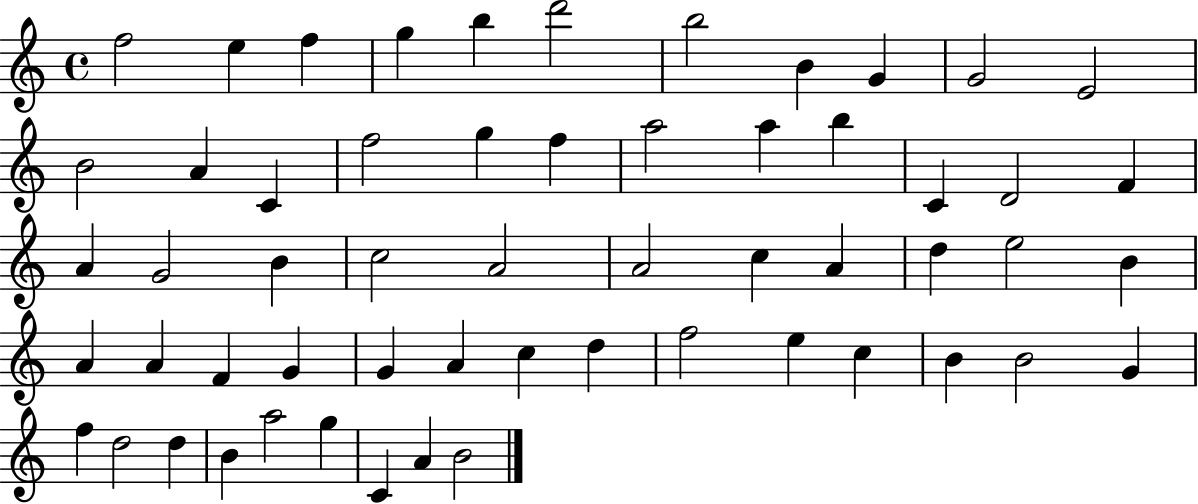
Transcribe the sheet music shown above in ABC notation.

X:1
T:
M:C
L:1/8
K:C
f4 e2 f2 | g2 b2 d'4 | b4 B2 G2 | G4 E4 |
B4 A2 C2 | f4 g2 f2 | a4 a2 b2 | C2 D4 F2 |
A2 G4 B2 | c4 A4 | A4 c2 A2 | d2 e4 B2 |
A2 A2 F2 G2 | G2 A2 c2 d2 | f4 e2 c2 | B2 B4 G2 |
f2 d4 d2 | B2 a4 g2 | C2 A2 B4 |]